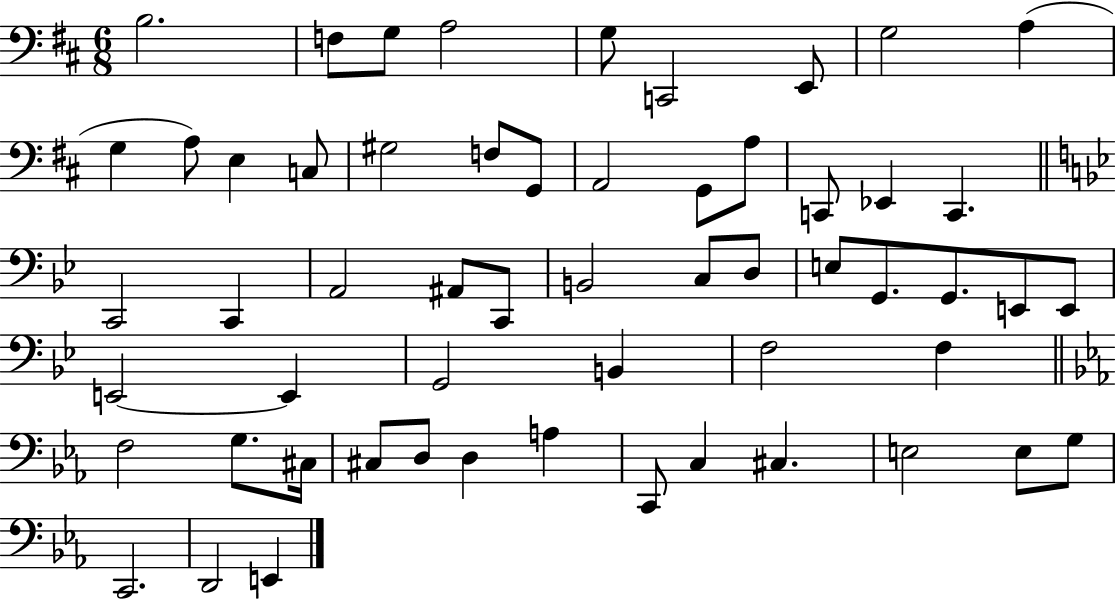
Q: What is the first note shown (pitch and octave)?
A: B3